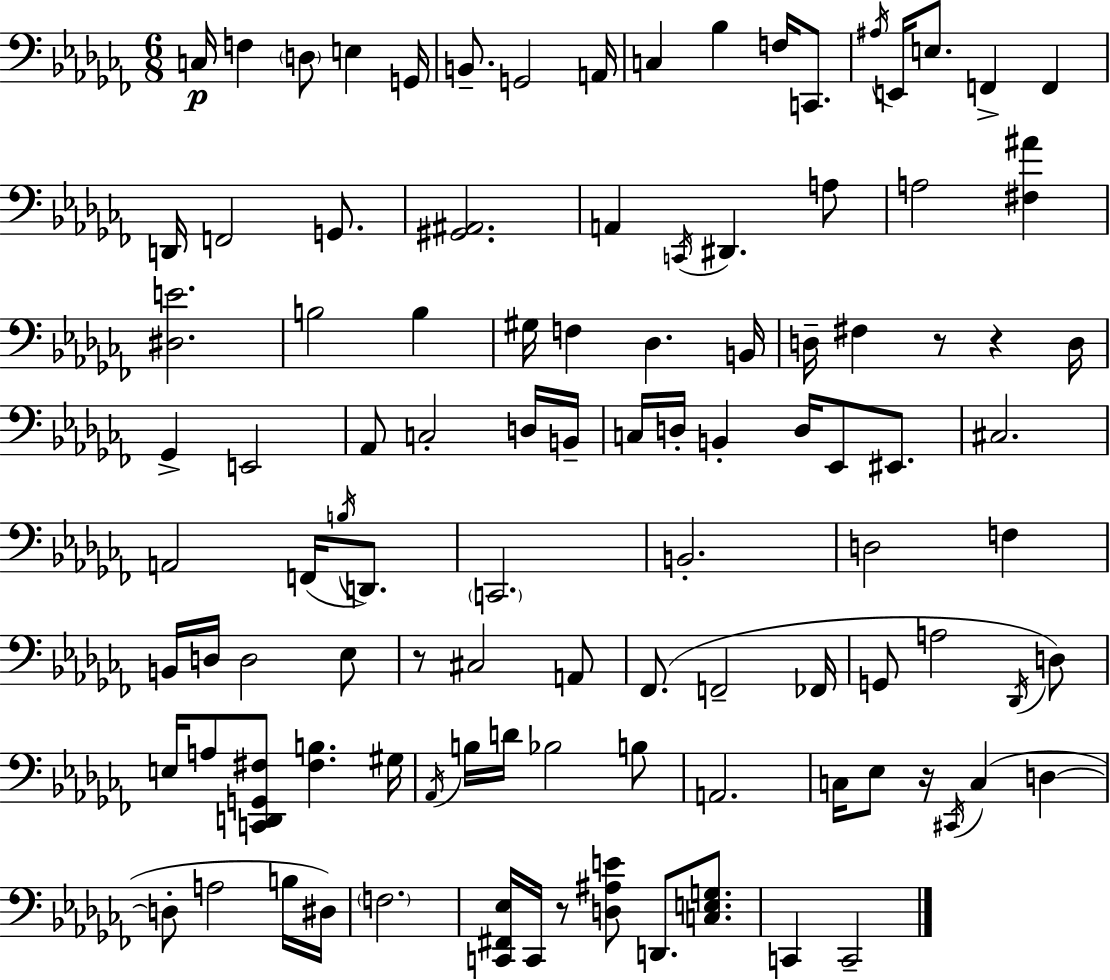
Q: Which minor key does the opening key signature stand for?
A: Ab minor